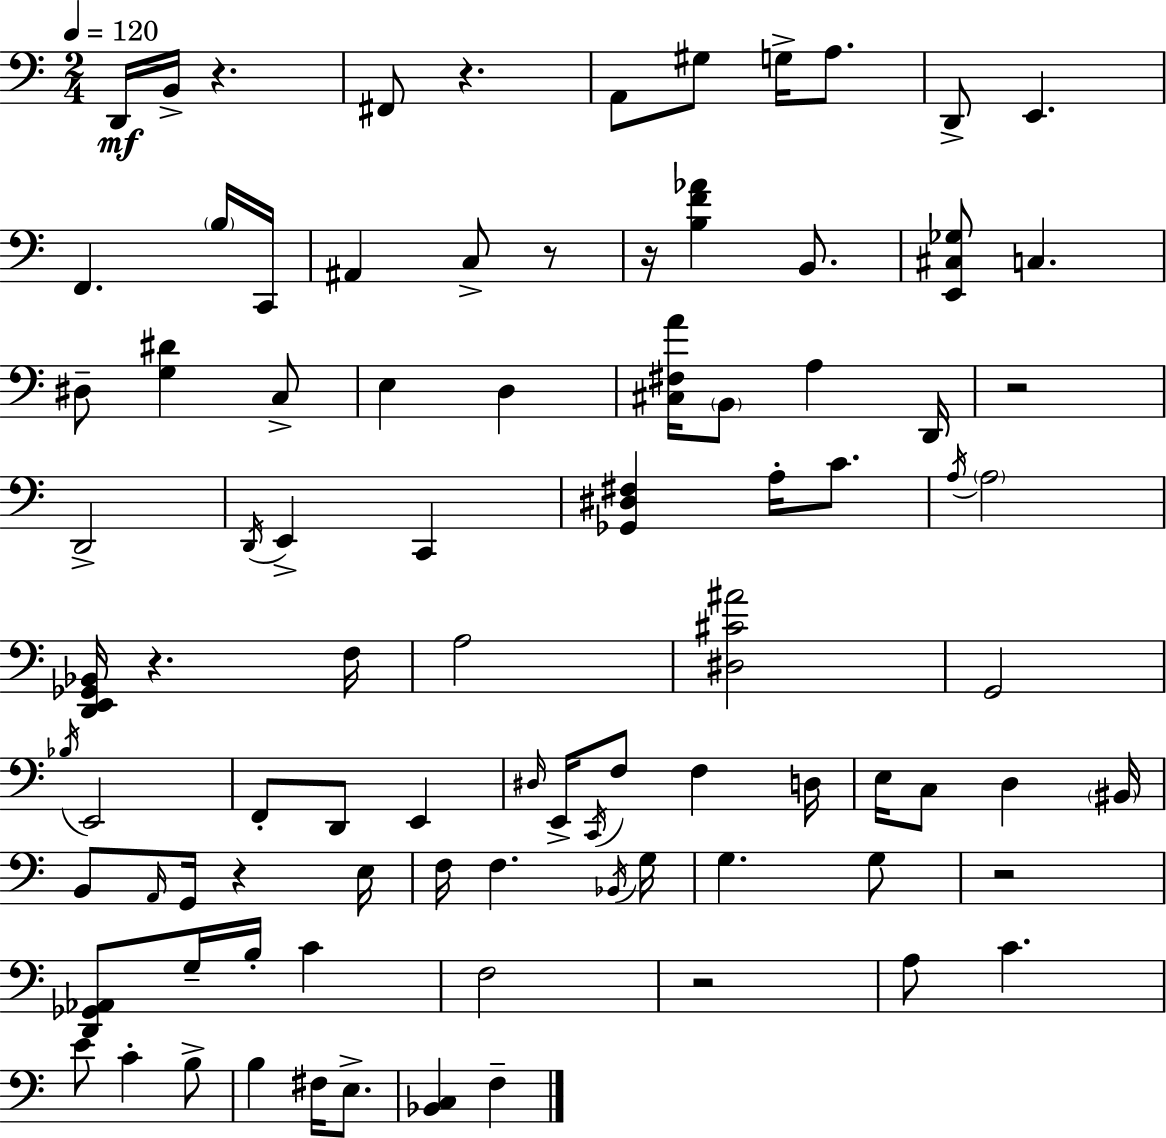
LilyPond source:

{
  \clef bass
  \numericTimeSignature
  \time 2/4
  \key c \major
  \tempo 4 = 120
  d,16\mf b,16-> r4. | fis,8 r4. | a,8 gis8 g16-> a8. | d,8-> e,4. | \break f,4. \parenthesize b16 c,16 | ais,4 c8-> r8 | r16 <b f' aes'>4 b,8. | <e, cis ges>8 c4. | \break dis8-- <g dis'>4 c8-> | e4 d4 | <cis fis a'>16 \parenthesize b,8 a4 d,16 | r2 | \break d,2-> | \acciaccatura { d,16 } e,4-> c,4 | <ges, dis fis>4 a16-. c'8. | \acciaccatura { a16 } \parenthesize a2 | \break <d, e, ges, bes,>16 r4. f16 | a2 | <dis cis' ais'>2 | g,2 | \break \acciaccatura { bes16 } e,2 | f,8-. d,8 e,4 | \grace { dis16 } e,16-> \acciaccatura { c,16 } f8 f4 d16 | e16 c8 d4 \parenthesize bis,16 | \break b,8 \grace { a,16 } g,16 r4 e16 | f16 f4. \acciaccatura { bes,16 } g16 | g4. g8 | r2 | \break <d, ges, aes,>8 g16-- b16-. c'4 | f2 | r2 | a8 c'4. | \break e'8 c'4-. b8-> | b4 fis16 e8.-> | <bes, c>4 f4-- | \bar "|."
}